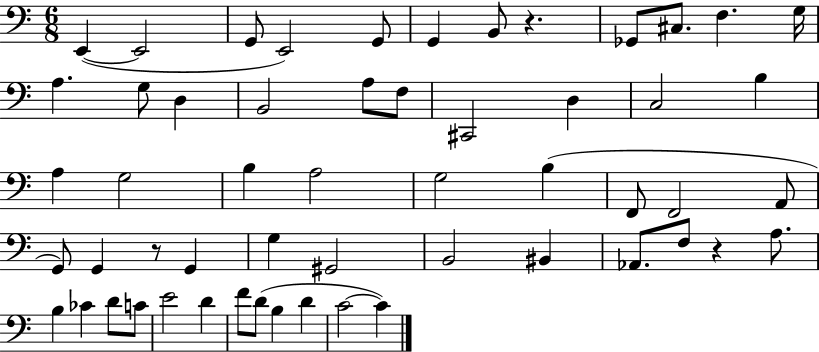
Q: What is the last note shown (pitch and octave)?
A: C4